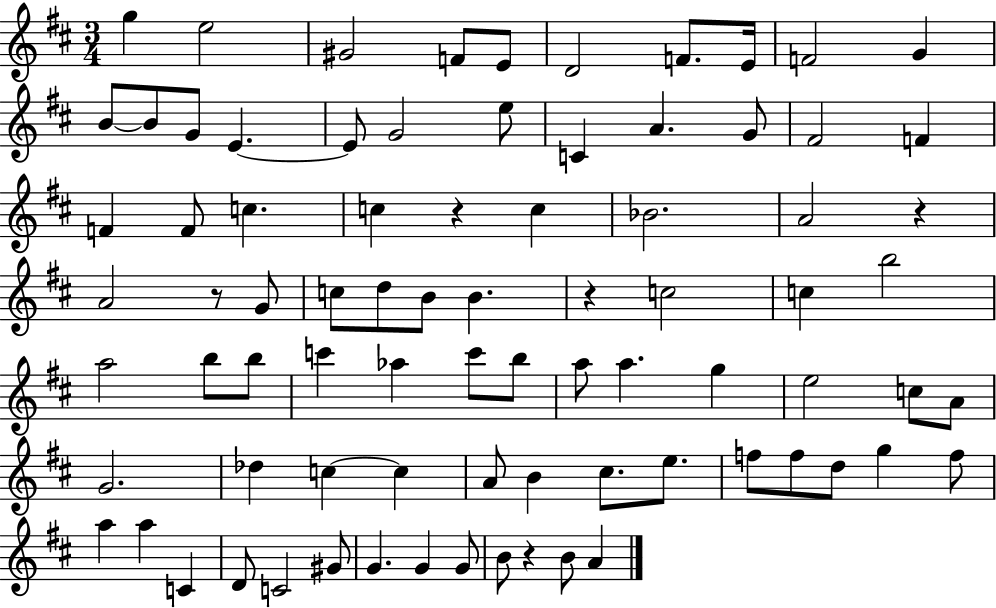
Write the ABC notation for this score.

X:1
T:
M:3/4
L:1/8
K:D
g2 e4 | ^G4 =F E | D4 =F3/2 E/2 | =F4 G2 |
B- B G E3- | E G4 e | =C2 A3 G | F4 =F2 |
=F2 =F =c3 | =c2 z2 =c2 | _B6 | A4 z2 |
A4 z G | =c d B B3 | z2 =c4 | =c2 b4 |
a4 b b | =c'2 _a2 =c' b | a a3 g2 | e4 =c A |
G6 | _d2 =c2- =c2 | A B2 c3/2 e3/2 | =f =f d g2 =f |
a2 a2 =C2 | D =C4 ^G | G3 G2 G | B z2 B A2 |]